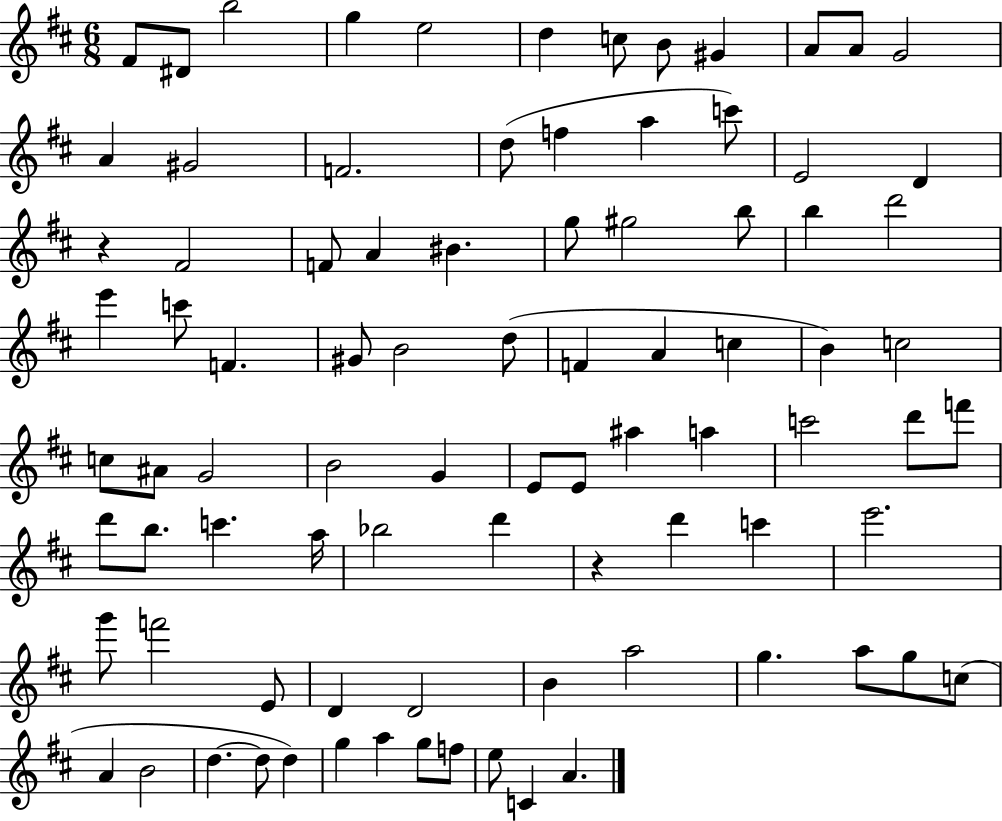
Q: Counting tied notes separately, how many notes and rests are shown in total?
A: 87